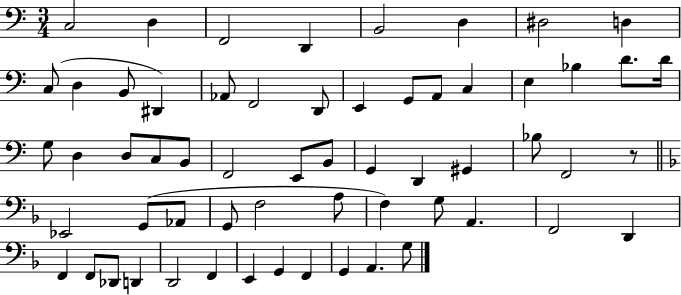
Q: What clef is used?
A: bass